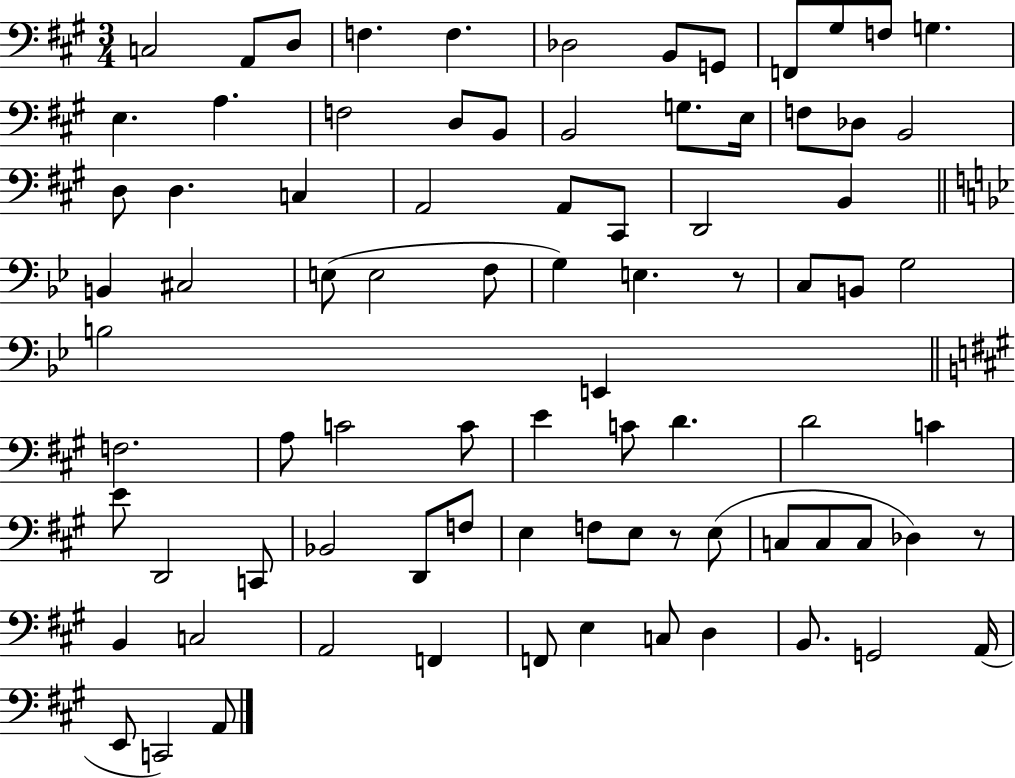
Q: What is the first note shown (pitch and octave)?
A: C3